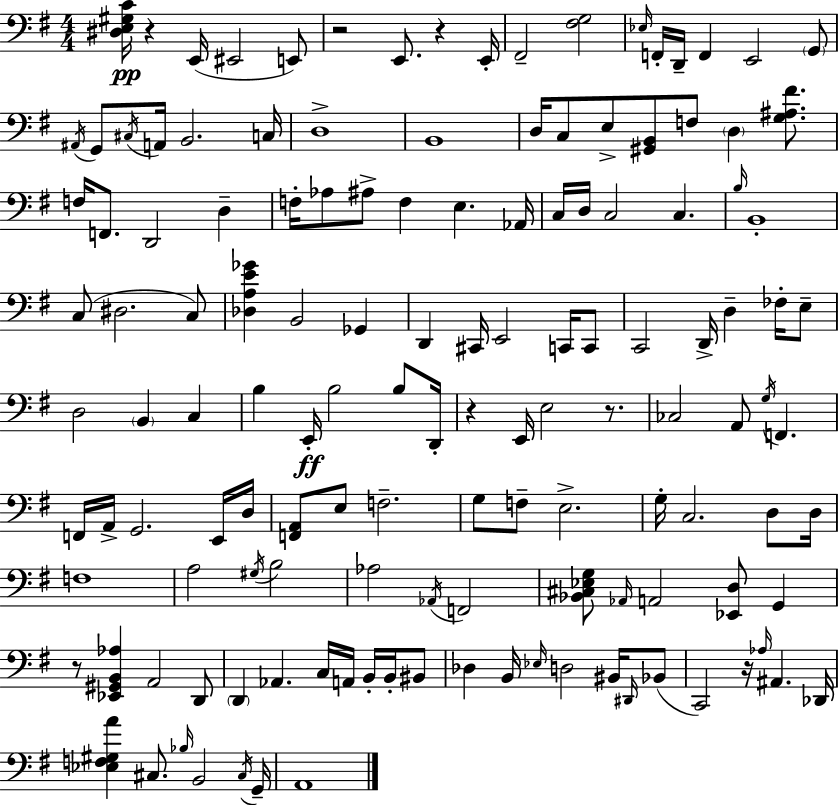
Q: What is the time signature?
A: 4/4